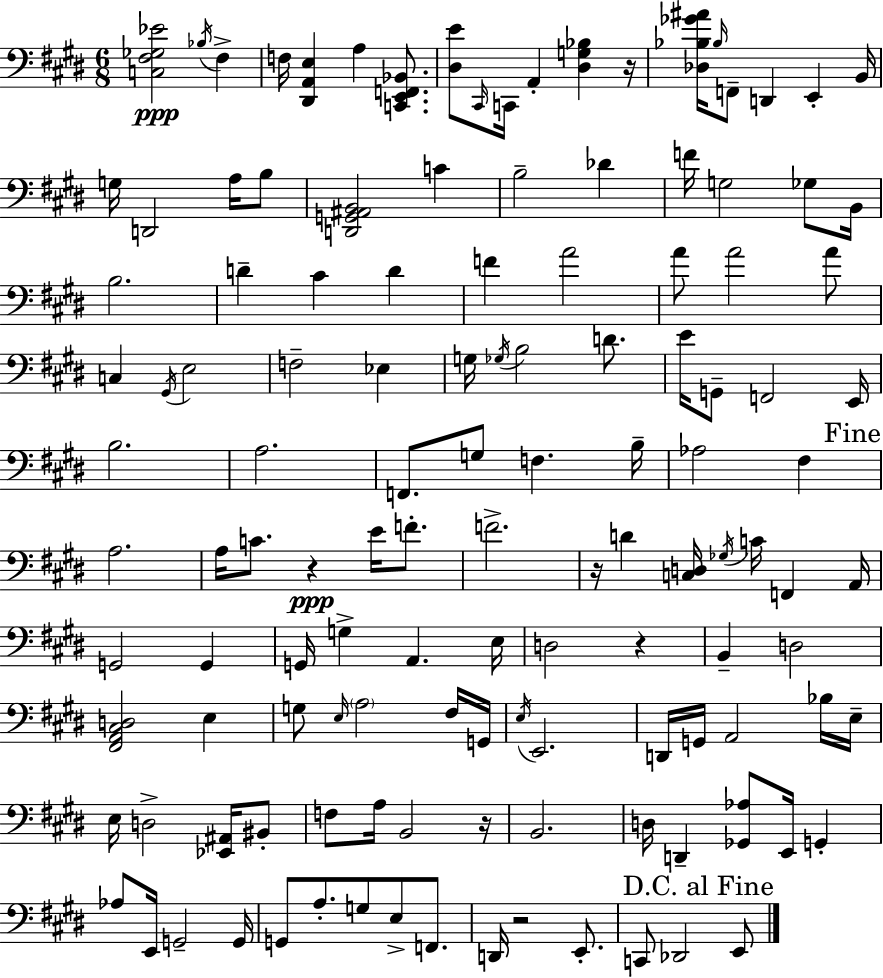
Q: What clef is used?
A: bass